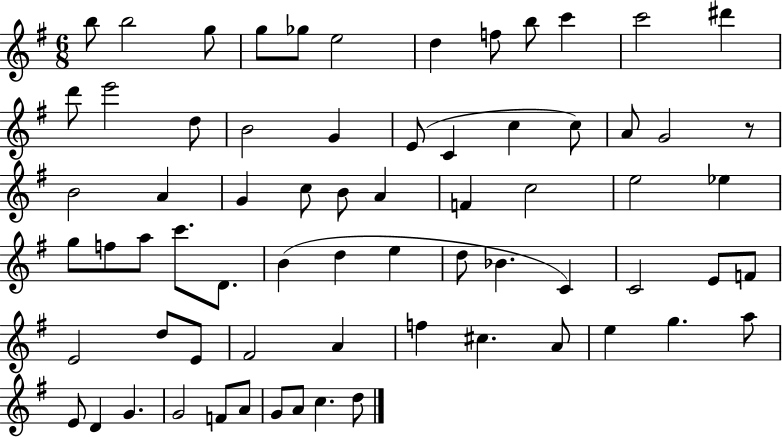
X:1
T:
M:6/8
L:1/8
K:G
b b4 g | g _g e4 | d2 =f b c'2 | c'4 ^d'2 |
d' e'4 d | B4 G2 | (E C2 c2 c) | A G4 z |
B4 A2 | G2 c B A2 | =F2 c4 | e4 _e2 |
g =f a c'3/2 D3/2 | (B2 d2 e2 | d _B3 C2) | C4 E =F |
E4 d E | F4 A2 | =f2 ^c3 A | e2 g3 a |
E D2 G3 | G4 =F A | G A c3 d |]